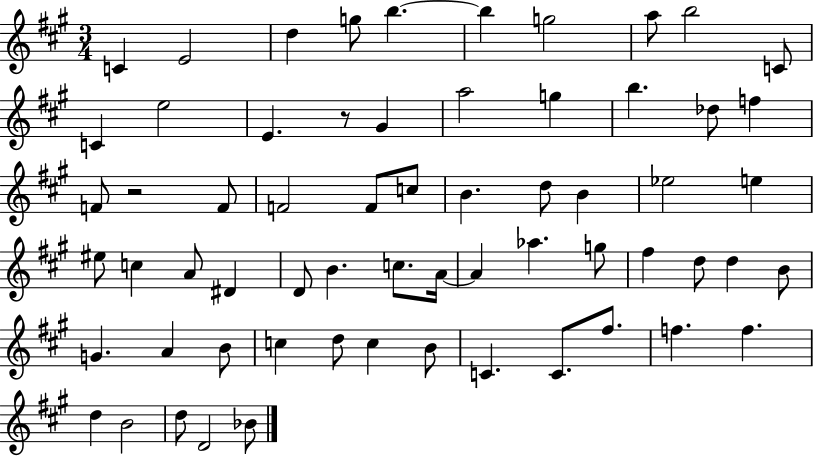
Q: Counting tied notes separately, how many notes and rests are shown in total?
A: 63